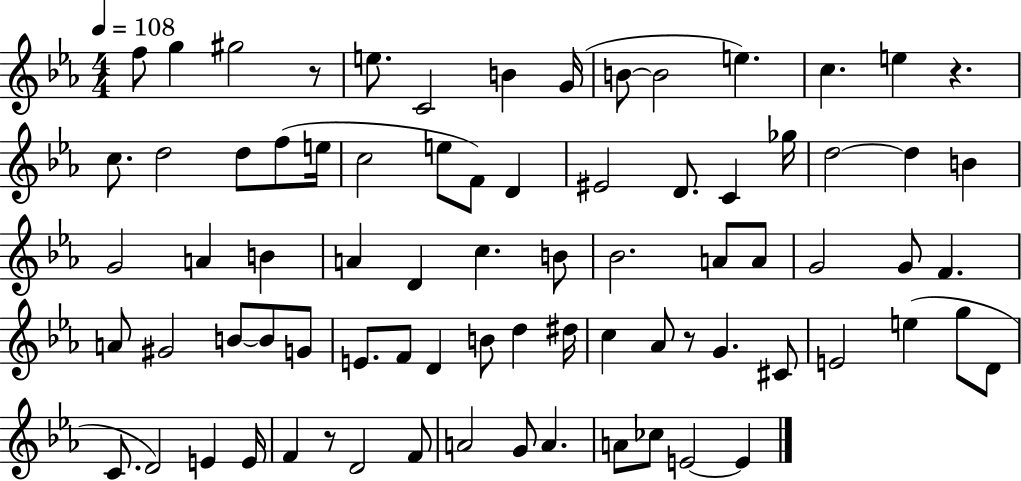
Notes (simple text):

F5/e G5/q G#5/h R/e E5/e. C4/h B4/q G4/s B4/e B4/h E5/q. C5/q. E5/q R/q. C5/e. D5/h D5/e F5/e E5/s C5/h E5/e F4/e D4/q E#4/h D4/e. C4/q Gb5/s D5/h D5/q B4/q G4/h A4/q B4/q A4/q D4/q C5/q. B4/e Bb4/h. A4/e A4/e G4/h G4/e F4/q. A4/e G#4/h B4/e B4/e G4/e E4/e. F4/e D4/q B4/e D5/q D#5/s C5/q Ab4/e R/e G4/q. C#4/e E4/h E5/q G5/e D4/e C4/e. D4/h E4/q E4/s F4/q R/e D4/h F4/e A4/h G4/e A4/q. A4/e Cb5/e E4/h E4/q